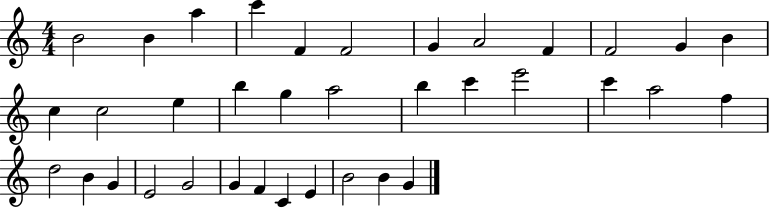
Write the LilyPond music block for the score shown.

{
  \clef treble
  \numericTimeSignature
  \time 4/4
  \key c \major
  b'2 b'4 a''4 | c'''4 f'4 f'2 | g'4 a'2 f'4 | f'2 g'4 b'4 | \break c''4 c''2 e''4 | b''4 g''4 a''2 | b''4 c'''4 e'''2 | c'''4 a''2 f''4 | \break d''2 b'4 g'4 | e'2 g'2 | g'4 f'4 c'4 e'4 | b'2 b'4 g'4 | \break \bar "|."
}